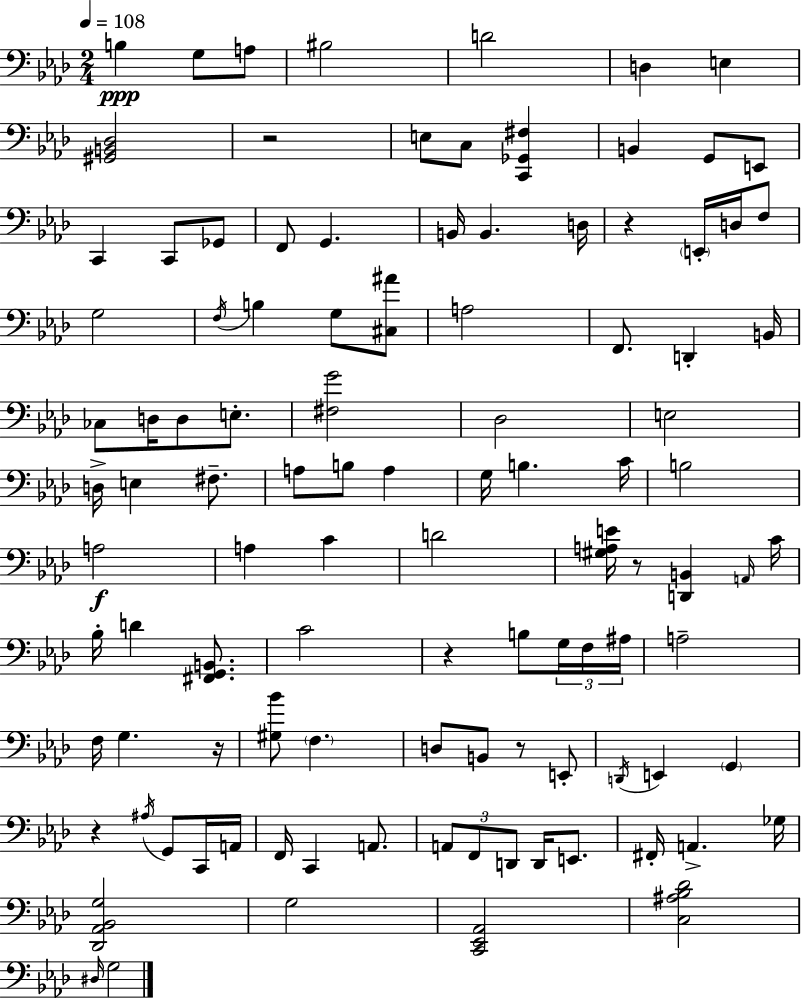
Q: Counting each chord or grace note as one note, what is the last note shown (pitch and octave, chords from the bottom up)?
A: G3